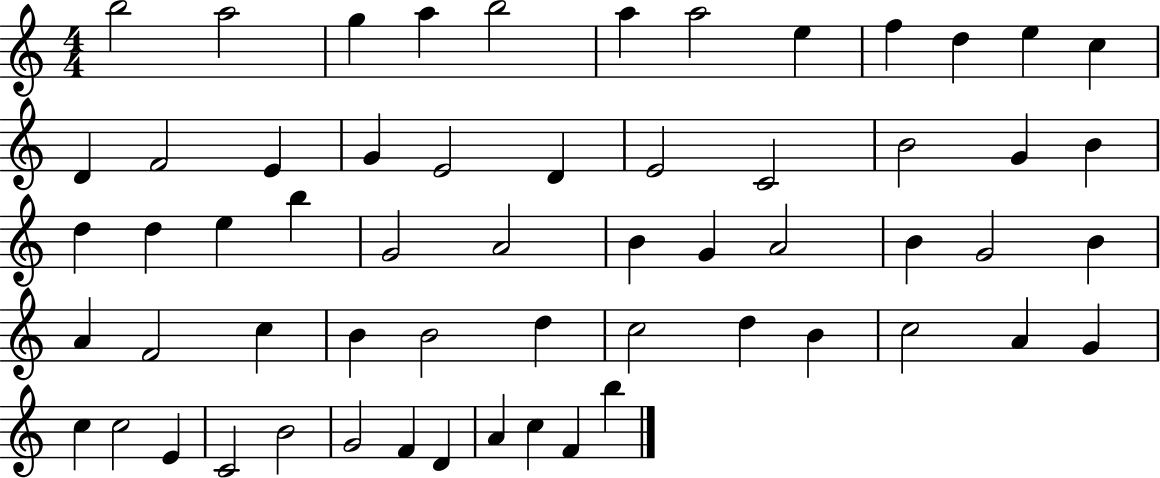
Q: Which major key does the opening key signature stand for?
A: C major